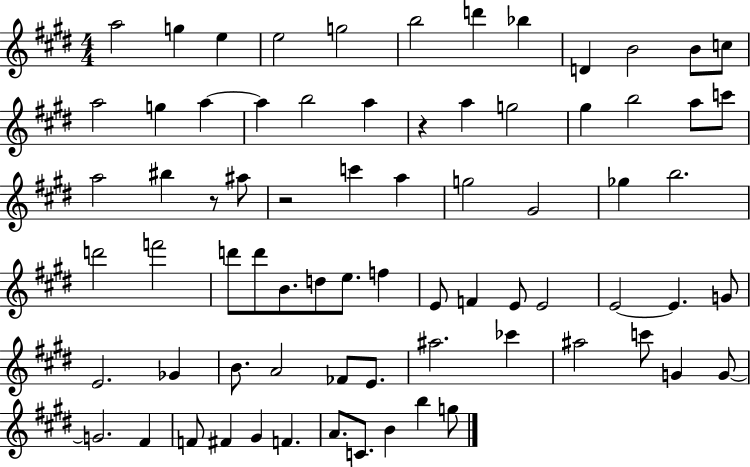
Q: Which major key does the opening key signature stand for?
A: E major